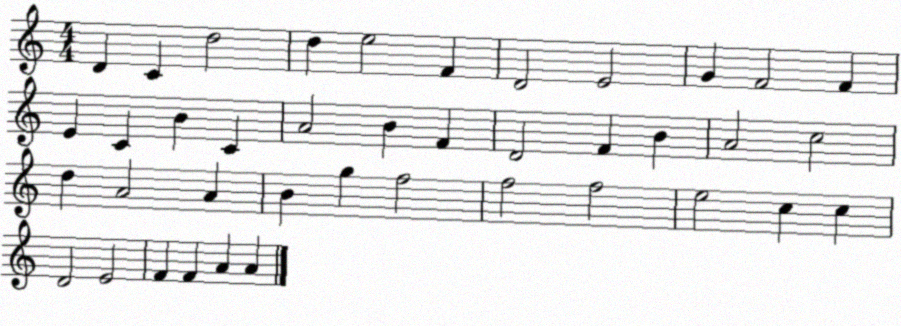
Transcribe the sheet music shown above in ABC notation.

X:1
T:
M:4/4
L:1/8
K:C
D2 C2 d4 | d2 e4 F2 | D4 E4 | G2 F4 F2 |
E2 C2 B2 C2 | A4 B2 F2 | D4 F2 B2 | A4 c4 |
d2 A4 A2 | B2 g2 f4 | f4 f4 | e4 c2 c2 |
D4 E4 | F2 F2 A2 A2 |]